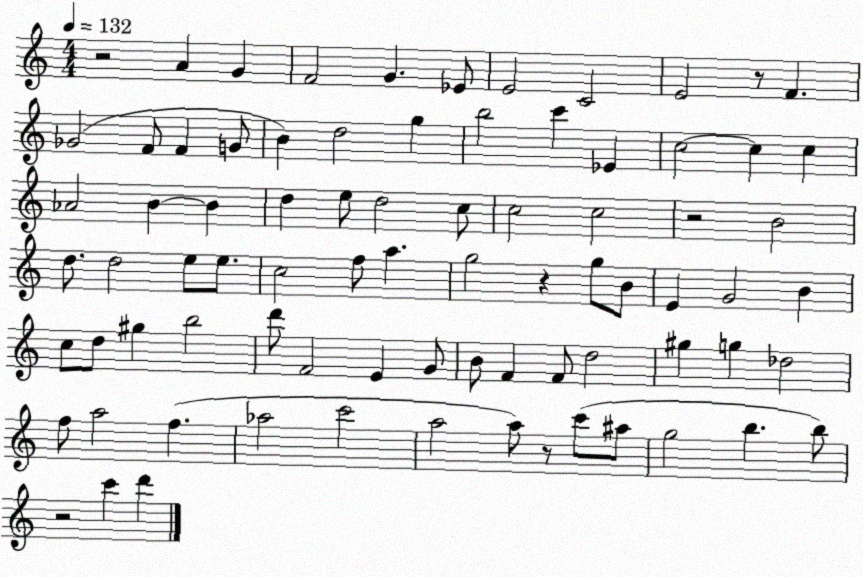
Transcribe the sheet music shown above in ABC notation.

X:1
T:
M:4/4
L:1/8
Q:1/4=132
K:C
z4 A2 G2 | F4 G3 _E | E4 C4 | E4 z F3 |
(_G4 F F2 =G | B2) d4 g2 | b4 c'2 _E2 | c4- c2 c2 |
_A4 B2- B2 | d2 e d4 c | c4 c4 | z4 B4 |
d3/2 d4 e e3/2 | c4 f a3 | g4 z2 g B | E2 G4 B2 |
c d ^g2 b4 | d' F4 E2 G | B F2 F d4 | ^g2 =g2 _d4 |
f a4 (f3 | _a4 c'4 | a4 a) z (c' ^a | g4 b3 b) |
z4 c'2 d'2 |]